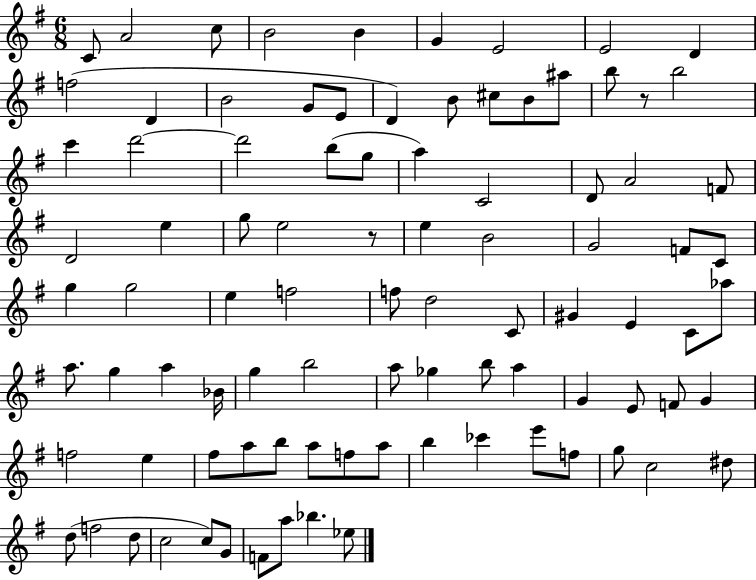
X:1
T:
M:6/8
L:1/8
K:G
C A4 c | B4 B2 | G2 E4 | E4 D2 |
(=f4 D2 | B4 G E | D2) B ^c B ^a | b z b4 |
c'2 d'4- | d'4 (b g | a2) C4 | D A4 =F |
D4 e2 | g e4 z | e2 B4 | G4 =F C |
g2 g4 | e2 =f4 | =f d4 C | ^G2 E2 C _a |
a3/2 g2 a2 _B/2 | g2 b4 | a _g2 b a2 | G2 E =F G2 |
=f4 e2 | f a b a =f a | b2 _c'2 e' =f | g c4 ^d |
(d =f4 d | c4 c) G | =F a _b3 _e |]